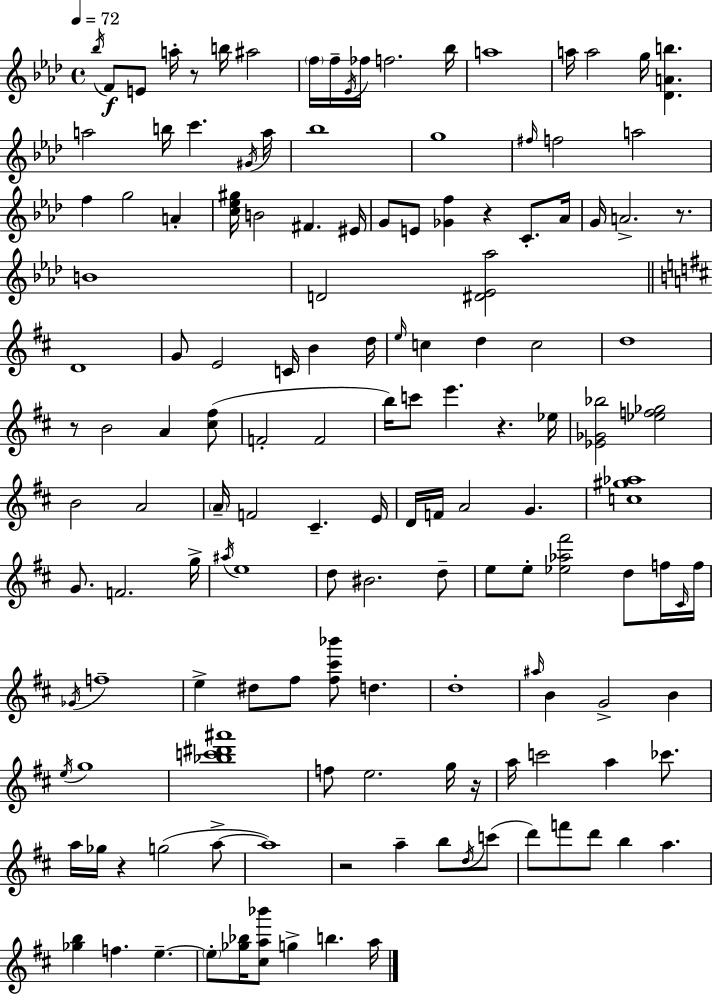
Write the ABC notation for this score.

X:1
T:
M:C
L:1/8
Q:1/4=72
K:Fm
{/b/2} !f!F =E .=a/2 z =b/2 ^a4 | f/2 !tenuto!f/2 {/E/2} _f/2 =f6 b/2 | =a8 | =a/2 =a4 g/2 [D=A=b]3 |
=a4 =b/2 c'3 {/^G/2} =a/2 | b8 | g8 | {^f/2} =f4 =a4 |
f2 g4 .=A2 | [ce^g]/2 =B4 ^F3 ^E/2 | G =E [_Gf]2 z2 .C3/2 A/2 | G/2 !accent!=A6 z3/2 |
=B8 | =D4 [^DEa]4 ||
K:D
D8 | G E4 =C/2 B2 d/2 | {e/2} =c2 d2 =c4 | d8 |
z B4 A2 ([cf] | .=F4 =F4 | b/2) =c' e'3 z3 _e/2 | [_E_G_b]4 [_e=f_g]4 |
B4 A4 | !tenuto!A/2 =F4 !tenuto!C3 E/2 | D/2 =F/2 A4 G3 | [=c^g_a]8 |
G3/2 =F6 !accent!g/2 | {/^a/2} e8 | d ^B6 !tenuto!d | e .e [_e_af']4 d =f/2 {C/2} =f/2 |
{/_G/2} !tenuto!=f8 | !accent!e2 ^d f [fc'_b'] =d3 | .d8 | {^a/2} B2 !accent!G4 B2 |
{/e/2} g8 | [_b=c'^d'^a']8 | =f e6 g/2 z/2 | a/2 =c'4 a2 _c'3/2 |
a/2 _g/2 z2 (=g4 !accent!a- | a8) | z4 !tenuto!a2 b {/d/2} (=c' | d') =f' d' b2 a3 |
[_gb]2 =f3 !tenuto!e3- | .e [_g_b]/2 [ca_b'] !accent!=g2 =b3 a/2 |]